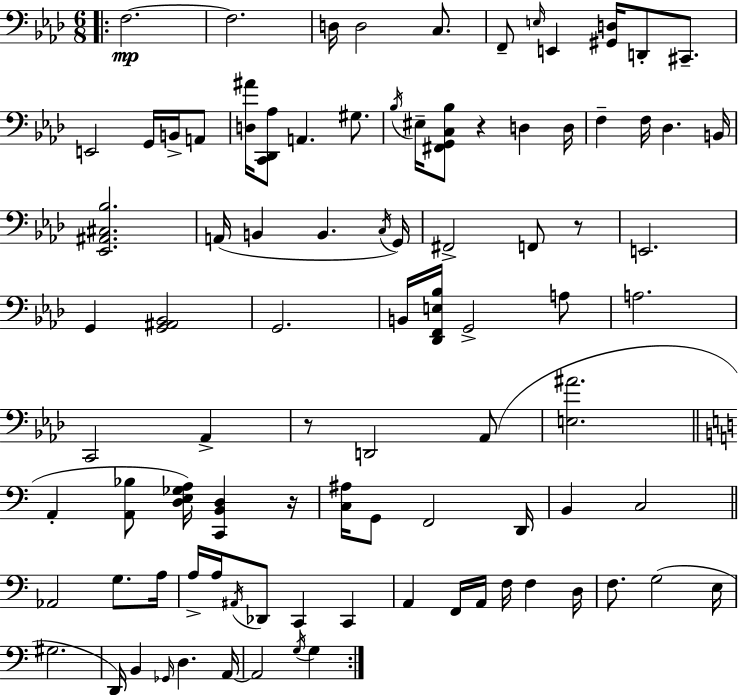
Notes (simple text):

F3/h. F3/h. D3/s D3/h C3/e. F2/e {E3/s} E2/q [G#2,D3]/s D2/e C#2/e. E2/h G2/s B2/s A2/e [D3,A#4]/s [C2,Db2,Ab3]/e A2/q. G#3/e. {Bb3/s} E#3/s [F#2,G2,C3,Bb3]/e R/q D3/q D3/s F3/q F3/s Db3/q. B2/s [Eb2,A#2,C#3,Bb3]/h. A2/s B2/q B2/q. {C3/s} G2/s F#2/h F2/e R/e E2/h. G2/q [G2,A#2,Bb2]/h G2/h. B2/s [Db2,F2,E3,Bb3]/s G2/h A3/e A3/h. C2/h Ab2/q R/e D2/h Ab2/e [E3,A#4]/h. A2/q [A2,Bb3]/e [D3,E3,Gb3,A3]/s [C2,B2,D3]/q R/s [C3,A#3]/s G2/e F2/h D2/s B2/q C3/h Ab2/h G3/e. A3/s A3/s A3/s {A#2/s} Db2/e C2/q C2/q A2/q F2/s A2/s F3/s F3/q D3/s F3/e. G3/h E3/s G#3/h. D2/s B2/q {Gb2/s} D3/q. A2/s A2/h {G3/s} G3/q